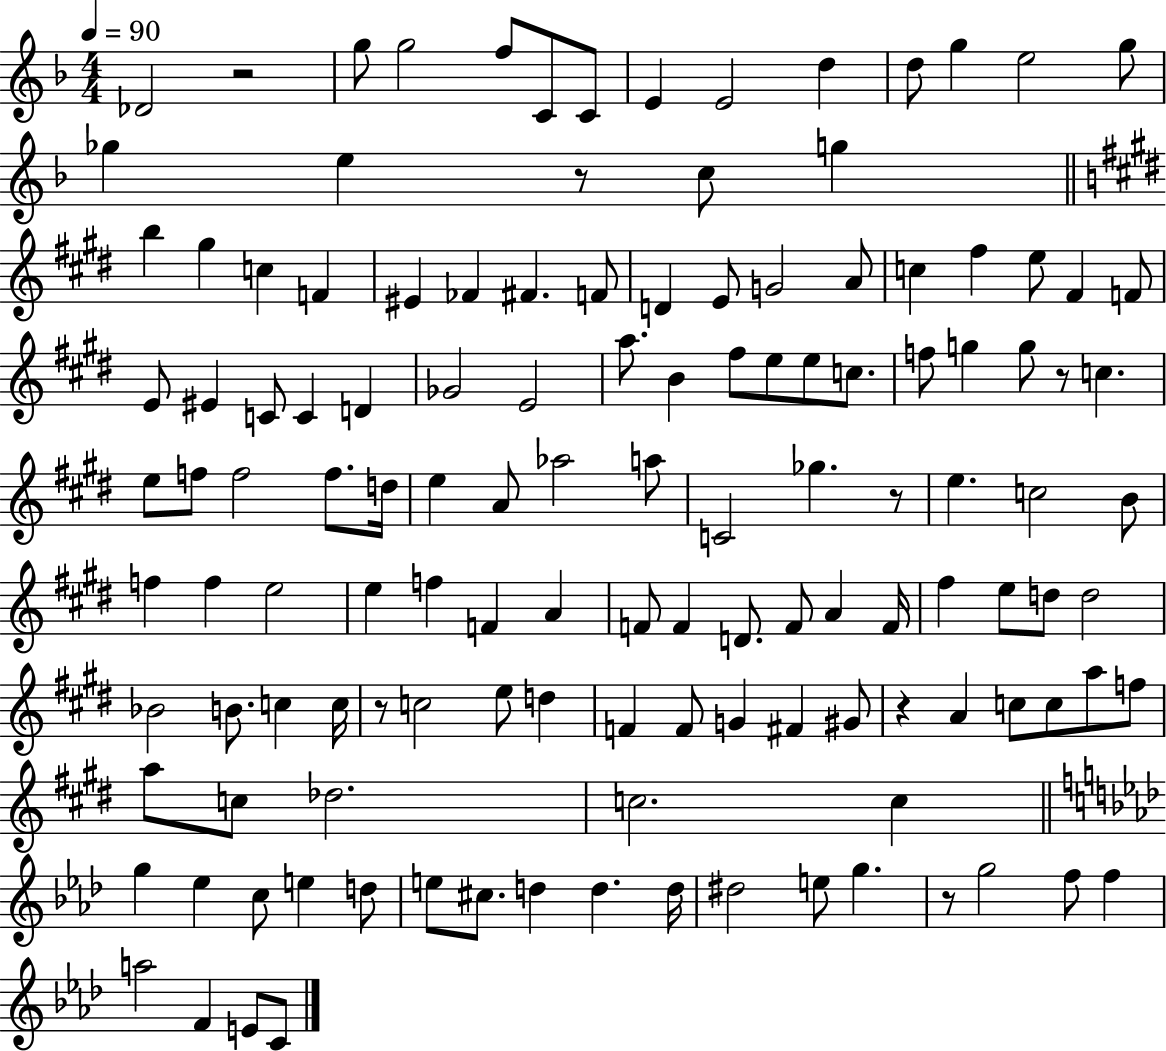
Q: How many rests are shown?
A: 7